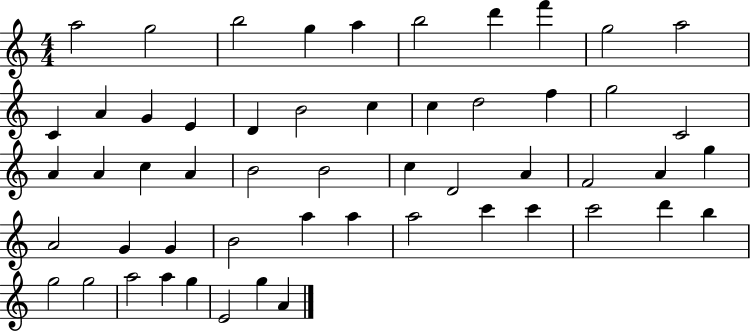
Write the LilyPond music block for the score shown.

{
  \clef treble
  \numericTimeSignature
  \time 4/4
  \key c \major
  a''2 g''2 | b''2 g''4 a''4 | b''2 d'''4 f'''4 | g''2 a''2 | \break c'4 a'4 g'4 e'4 | d'4 b'2 c''4 | c''4 d''2 f''4 | g''2 c'2 | \break a'4 a'4 c''4 a'4 | b'2 b'2 | c''4 d'2 a'4 | f'2 a'4 g''4 | \break a'2 g'4 g'4 | b'2 a''4 a''4 | a''2 c'''4 c'''4 | c'''2 d'''4 b''4 | \break g''2 g''2 | a''2 a''4 g''4 | e'2 g''4 a'4 | \bar "|."
}